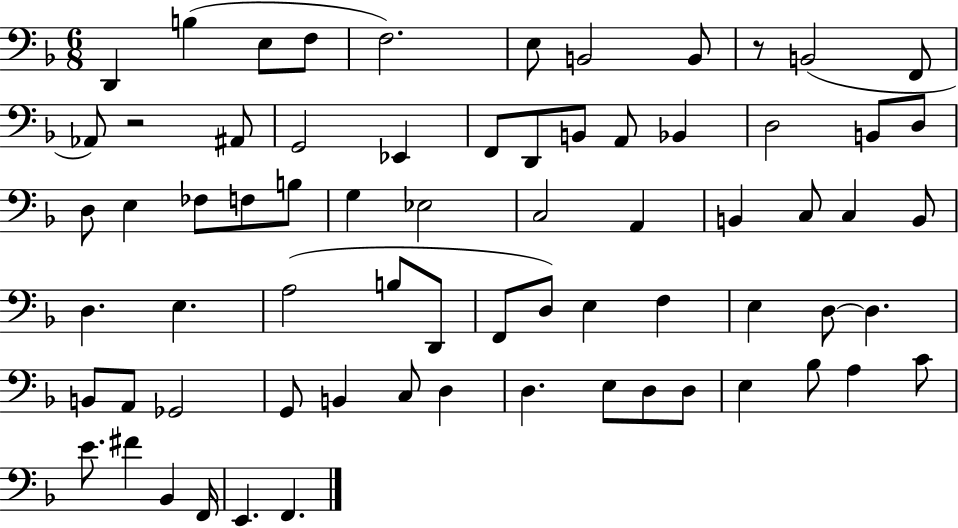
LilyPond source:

{
  \clef bass
  \numericTimeSignature
  \time 6/8
  \key f \major
  d,4 b4( e8 f8 | f2.) | e8 b,2 b,8 | r8 b,2( f,8 | \break aes,8) r2 ais,8 | g,2 ees,4 | f,8 d,8 b,8 a,8 bes,4 | d2 b,8 d8 | \break d8 e4 fes8 f8 b8 | g4 ees2 | c2 a,4 | b,4 c8 c4 b,8 | \break d4. e4. | a2( b8 d,8 | f,8 d8) e4 f4 | e4 d8~ d4. | \break b,8 a,8 ges,2 | g,8 b,4 c8 d4 | d4. e8 d8 d8 | e4 bes8 a4 c'8 | \break e'8. fis'4 bes,4 f,16 | e,4. f,4. | \bar "|."
}